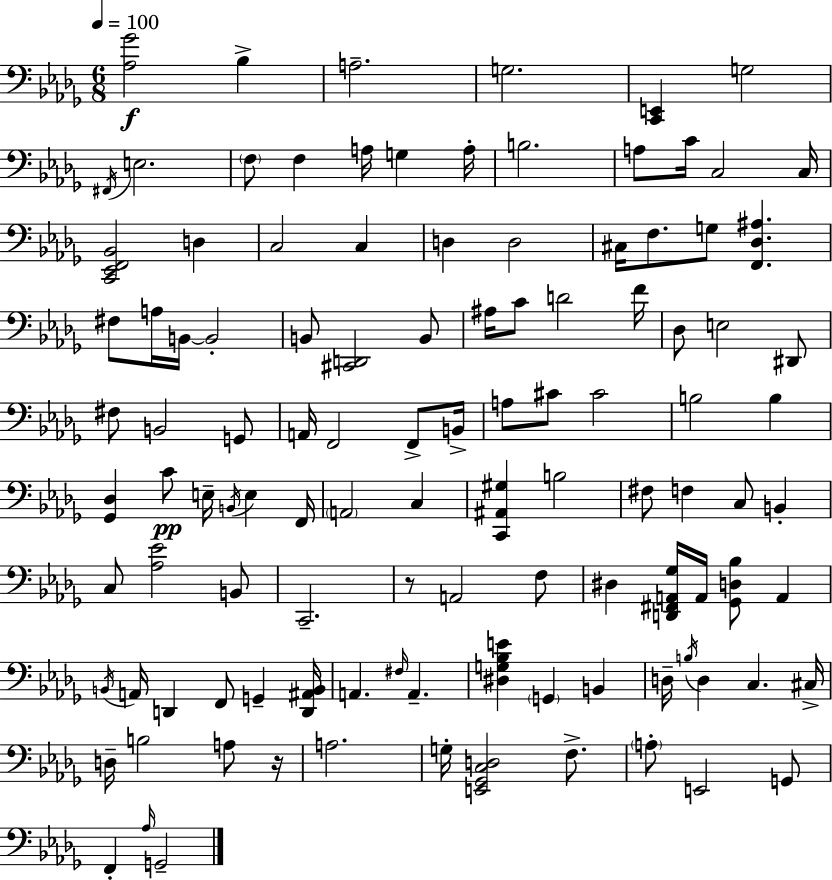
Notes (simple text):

[Ab3,Gb4]/h Bb3/q A3/h. G3/h. [C2,E2]/q G3/h {F#2/s} E3/h. F3/e F3/q A3/s G3/q A3/s B3/h. A3/e C4/s C3/h C3/s [C2,Eb2,F2,Bb2]/h D3/q C3/h C3/q D3/q D3/h C#3/s F3/e. G3/e [F2,Db3,A#3]/q. F#3/e A3/s B2/s B2/h B2/e [C#2,D2]/h B2/e A#3/s C4/e D4/h F4/s Db3/e E3/h D#2/e F#3/e B2/h G2/e A2/s F2/h F2/e B2/s A3/e C#4/e C#4/h B3/h B3/q [Gb2,Db3]/q C4/e E3/s {B2/s} E3/q F2/s A2/h C3/q [C2,A#2,G#3]/q B3/h F#3/e F3/q C3/e B2/q C3/e [Ab3,Eb4]/h B2/e C2/h. R/e A2/h F3/e D#3/q [D2,F#2,A2,Gb3]/s A2/s [Gb2,D3,Bb3]/e A2/q {B2/s} A2/s D2/q F2/e G2/q [D2,A#2,B2]/s A2/q. {F#3/s} A2/q. [D#3,G3,Bb3,E4]/q G2/q B2/q D3/s {B3/s} D3/q C3/q. C#3/s D3/s B3/h A3/e R/s A3/h. G3/s [E2,Gb2,C3,D3]/h F3/e. A3/e E2/h G2/e F2/q {Ab3/s} G2/h